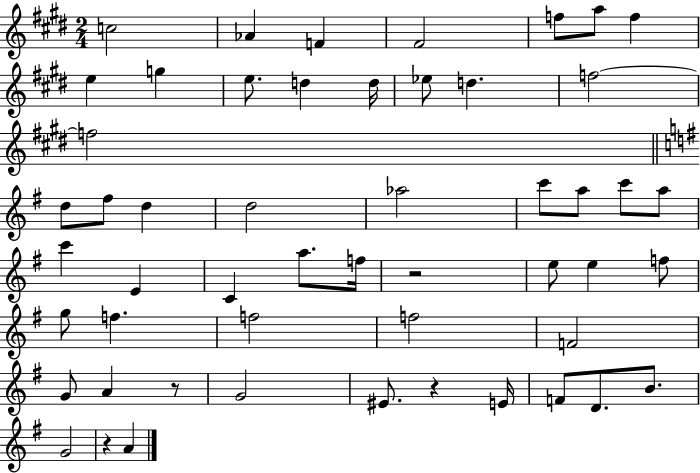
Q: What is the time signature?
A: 2/4